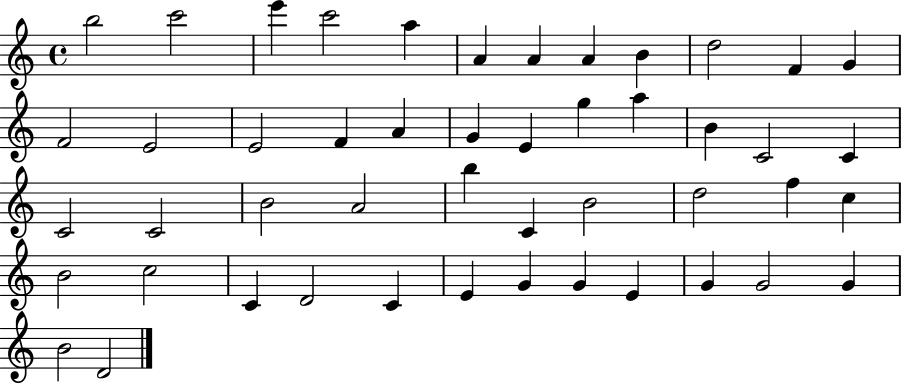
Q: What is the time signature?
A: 4/4